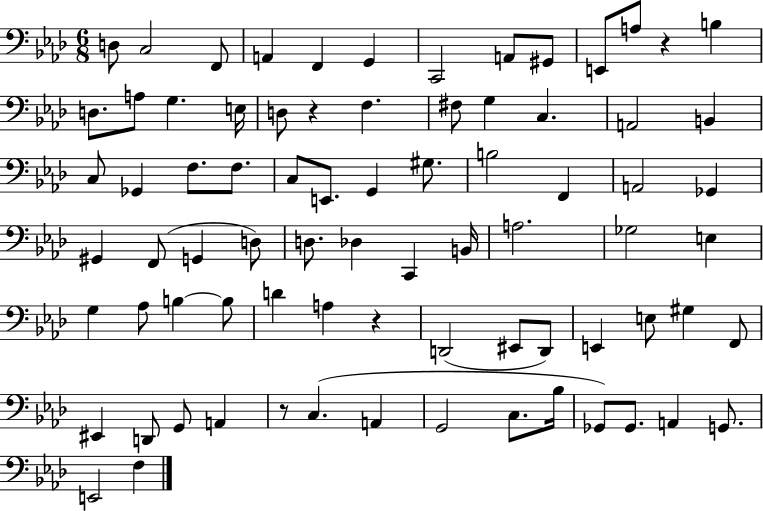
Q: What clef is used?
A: bass